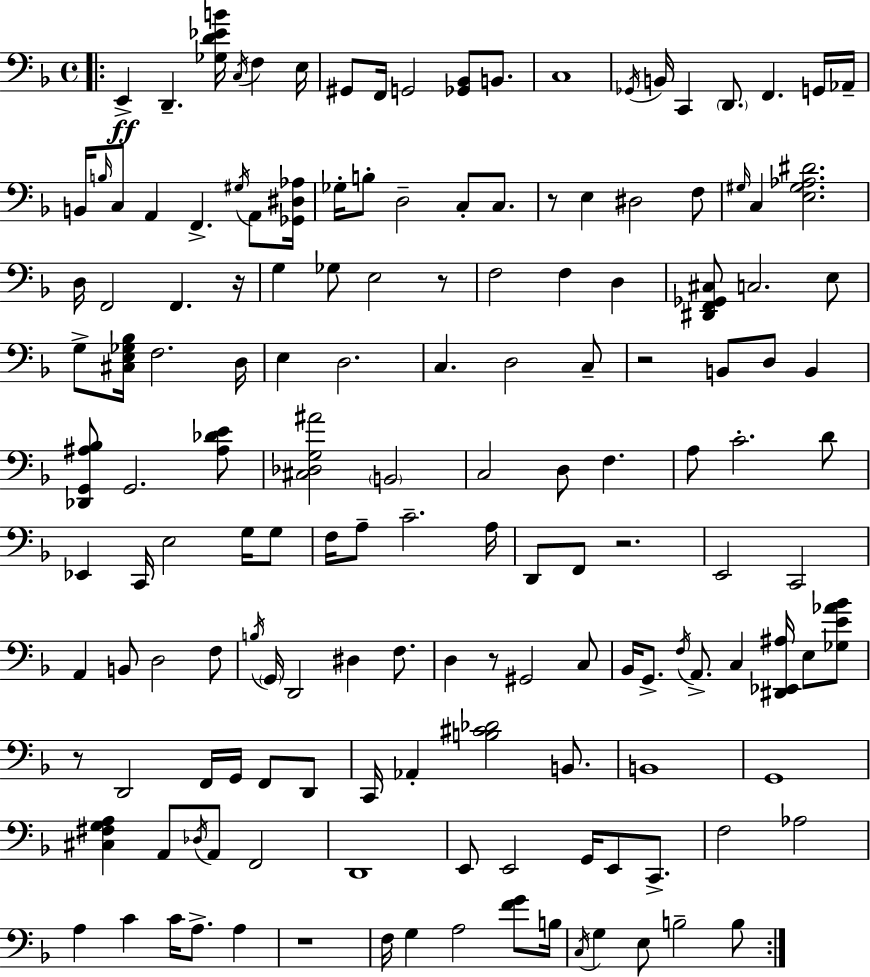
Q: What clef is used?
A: bass